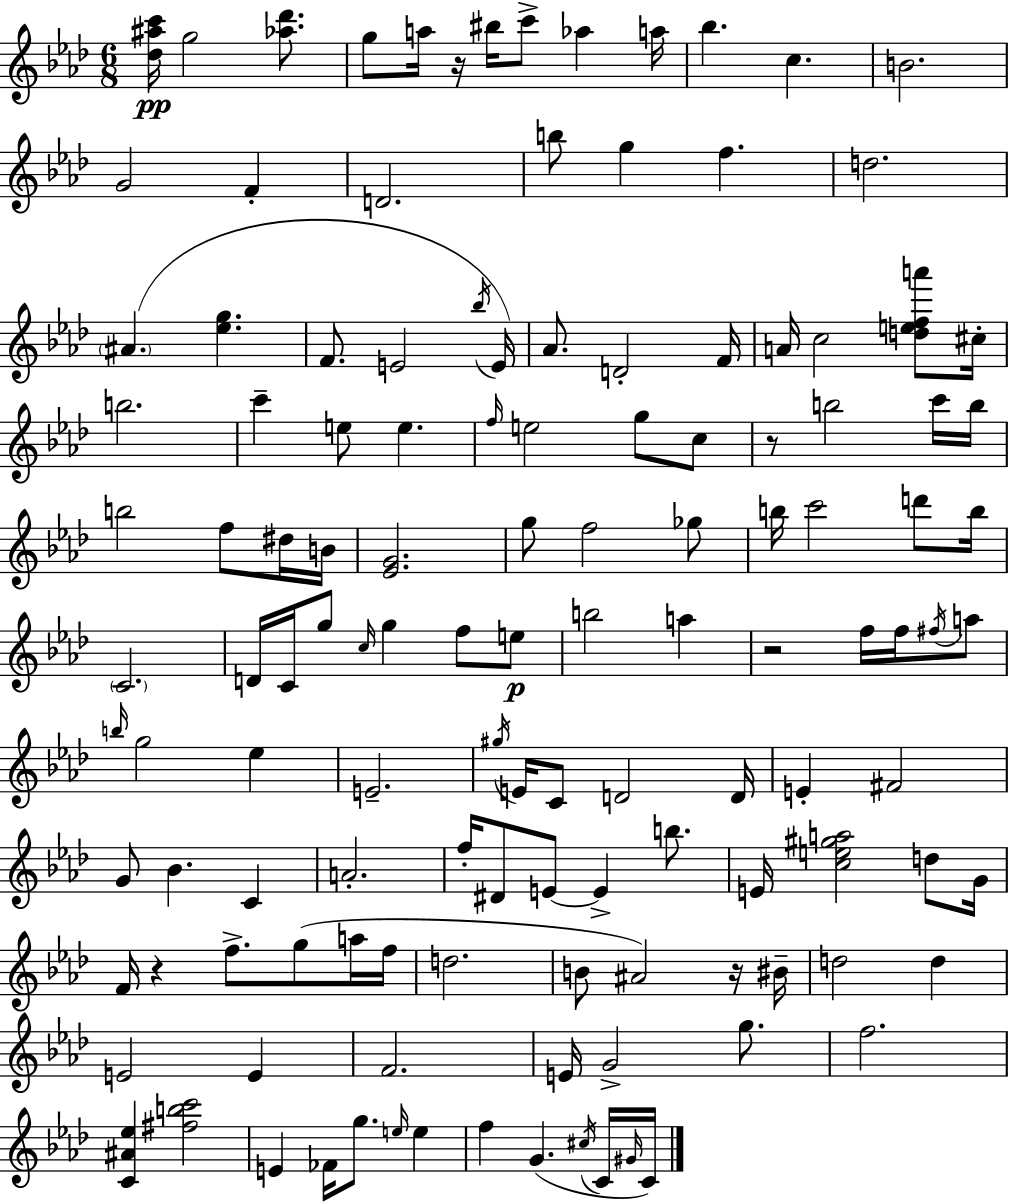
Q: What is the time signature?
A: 6/8